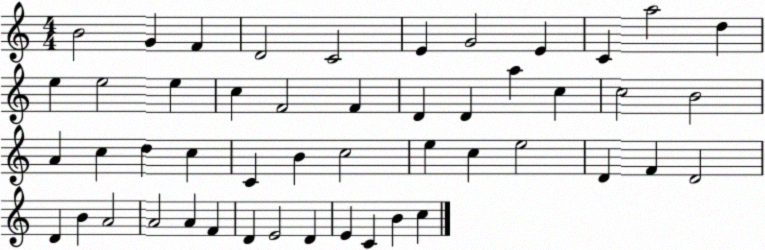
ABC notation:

X:1
T:
M:4/4
L:1/8
K:C
B4 G2 F2 | D4 C4 | E2 G4 E2 | C2 a4 d2 |
e2 e4 e2 | c2 F4 F2 | D2 D2 a2 c2 | c4 B4 |
A2 c2 d2 c2 | C2 B2 c4 | e2 c2 e4 | D2 F2 D4 |
D2 B2 A4 | A4 A2 F2 | D2 E4 D2 | E2 C2 B2 c2 |]